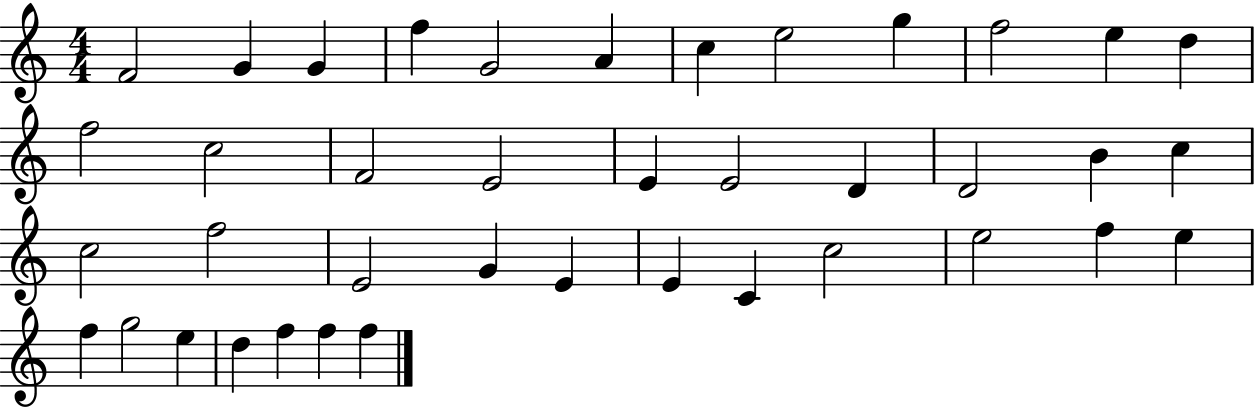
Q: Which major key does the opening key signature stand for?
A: C major